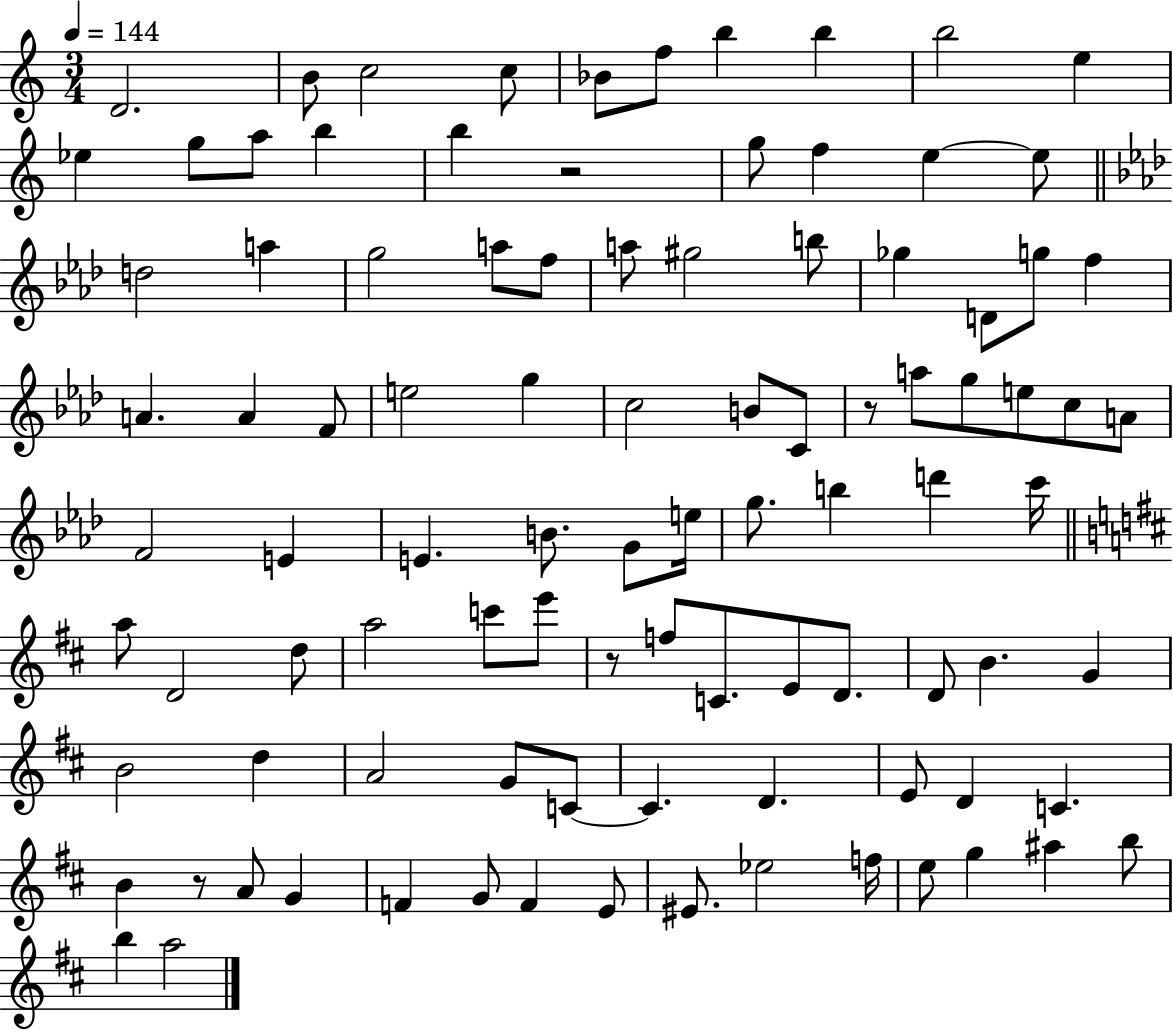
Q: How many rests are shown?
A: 4